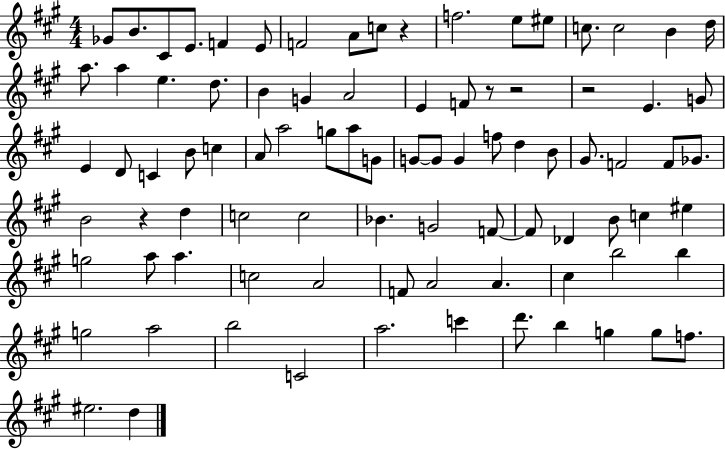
Gb4/e B4/e. C#4/e E4/e. F4/q E4/e F4/h A4/e C5/e R/q F5/h. E5/e E#5/e C5/e. C5/h B4/q D5/s A5/e. A5/q E5/q. D5/e. B4/q G4/q A4/h E4/q F4/e R/e R/h R/h E4/q. G4/e E4/q D4/e C4/q B4/e C5/q A4/e A5/h G5/e A5/e G4/e G4/e G4/e G4/q F5/e D5/q B4/e G#4/e. F4/h F4/e Gb4/e. B4/h R/q D5/q C5/h C5/h Bb4/q. G4/h F4/e F4/e Db4/q B4/e C5/q E#5/q G5/h A5/e A5/q. C5/h A4/h F4/e A4/h A4/q. C#5/q B5/h B5/q G5/h A5/h B5/h C4/h A5/h. C6/q D6/e. B5/q G5/q G5/e F5/e. E#5/h. D5/q